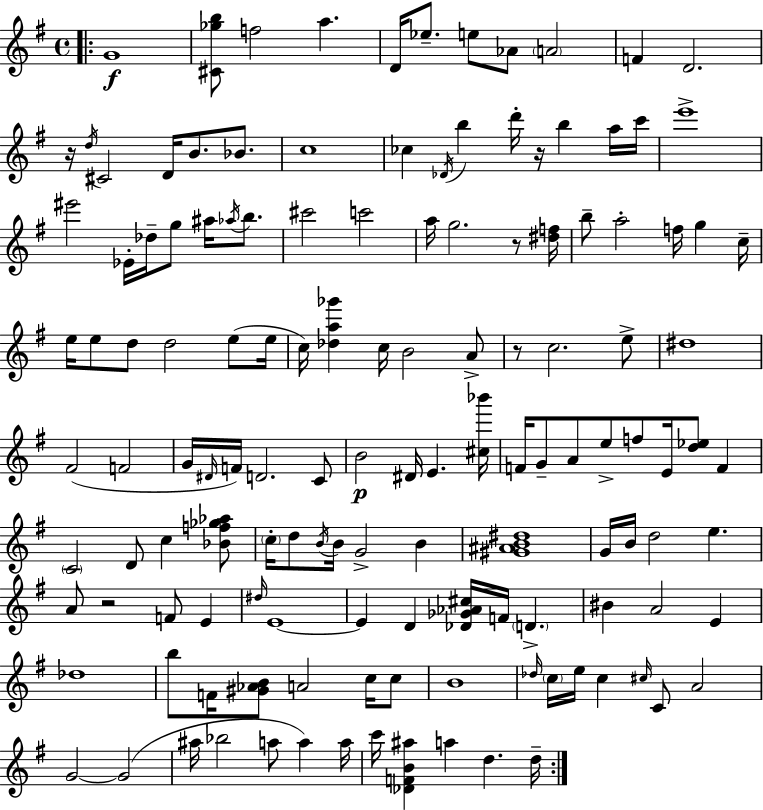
{
  \clef treble
  \time 4/4
  \defaultTimeSignature
  \key g \major
  \repeat volta 2 { \bar ".|:" g'1\f | <cis' ges'' b''>8 f''2 a''4. | d'16 ees''8.-- e''8 aes'8 \parenthesize a'2 | f'4 d'2. | \break r16 \acciaccatura { d''16 } cis'2 d'16 b'8. bes'8. | c''1 | ces''4 \acciaccatura { des'16 } b''4 d'''16-. r16 b''4 a''16 c'''16 | e'''1-> | \break eis'''2 ees'16-. des''16-- g''8 ais''16 \acciaccatura { aes''16 } b''8. | cis'''2 c'''2 | a''16 g''2. r8 <dis'' f''>16 | b''8-- a''2-. f''16 g''4 c''16-- | \break e''16 e''8 d''8 d''2 e''8( e''16 | c''16) <des'' a'' ges'''>4 c''16 b'2 a'8-> | r8 c''2. e''8-> | dis''1 | \break fis'2( f'2 | g'16 \grace { dis'16 }) f'16 d'2. c'8 | b'2\p dis'16 e'4. <cis'' bes'''>16 | f'16 g'8-- a'8 e''8-> f''8 e'16 <d'' ees''>8 f'4 | \break \parenthesize c'2 d'8 c''4 <bes' f'' ges'' aes''>8 | \parenthesize c''16-. d''8 \acciaccatura { b'16 } b'16 g'2-> b'4 | <gis' ais' b' dis''>1 | g'16 b'16 d''2 e''4. | \break a'8 r2 f'8 e'4 | \grace { dis''16 } e'1~ | e'4 d'4 <des' ges' aes' cis''>16 f'16 \parenthesize d'4.-> | bis'4 a'2 e'4 | \break des''1 | b''8 f'16 <gis' aes' b'>8 a'2 c''16 c''8 | b'1 | \grace { des''16 } \parenthesize c''16 e''16 c''4 \grace { cis''16 } c'8 a'2 | \break g'2~ g'2( | ais''16 bes''2 a''8 a''4) a''16 | c'''16 <des' f' b' ais''>4 a''4 d''4. d''16-- | }
}